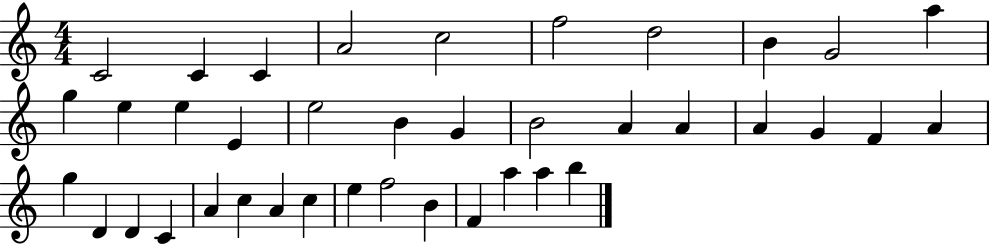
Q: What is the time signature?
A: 4/4